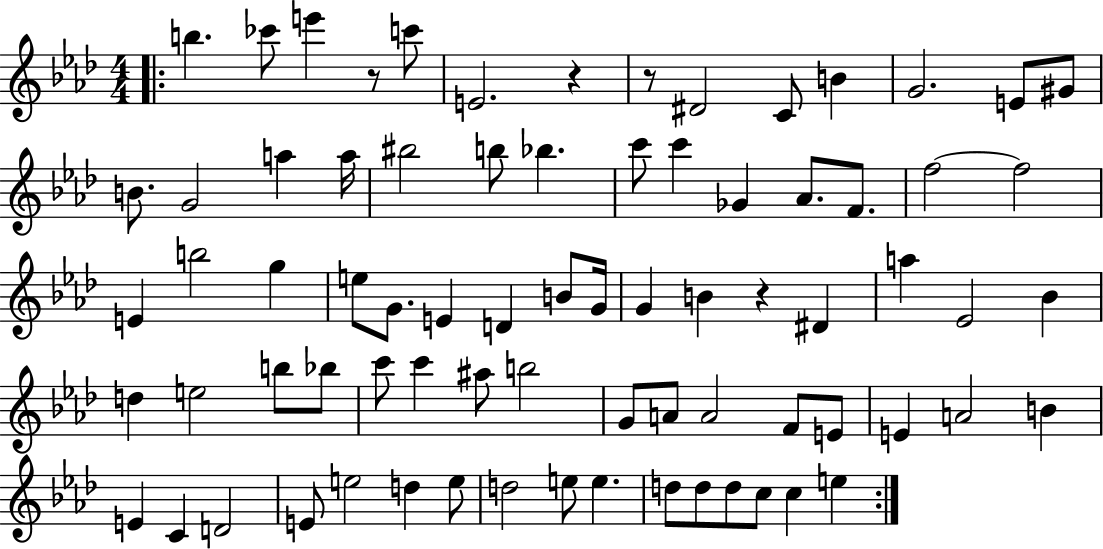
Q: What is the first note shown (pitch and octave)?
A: B5